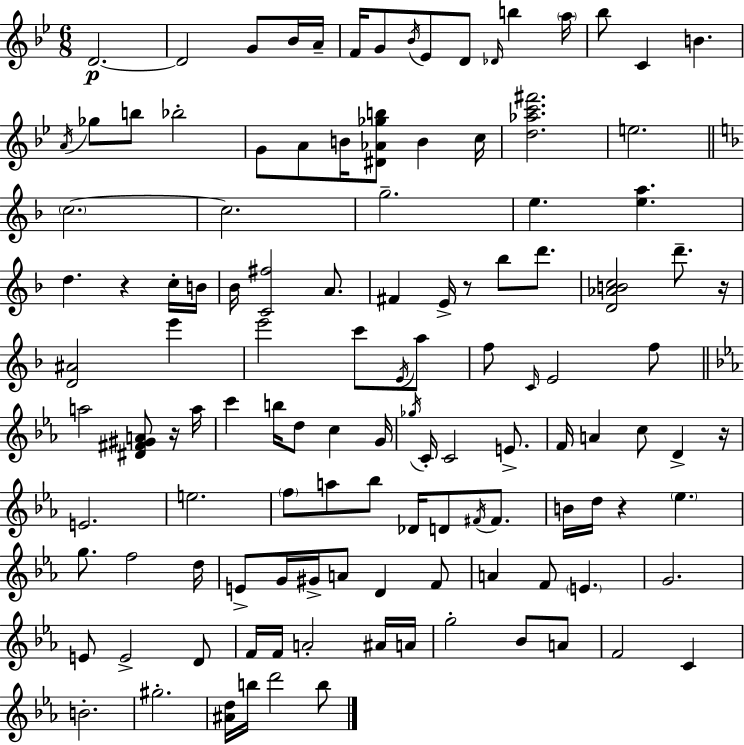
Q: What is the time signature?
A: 6/8